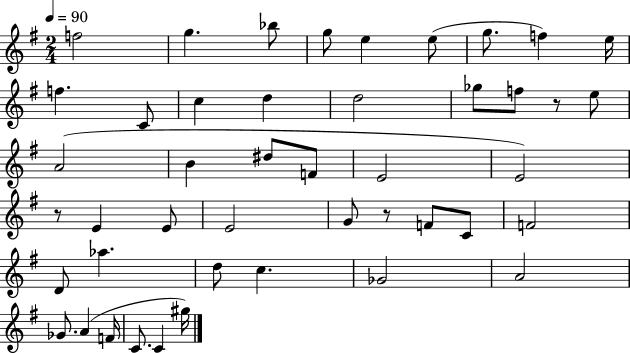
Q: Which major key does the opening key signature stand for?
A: G major